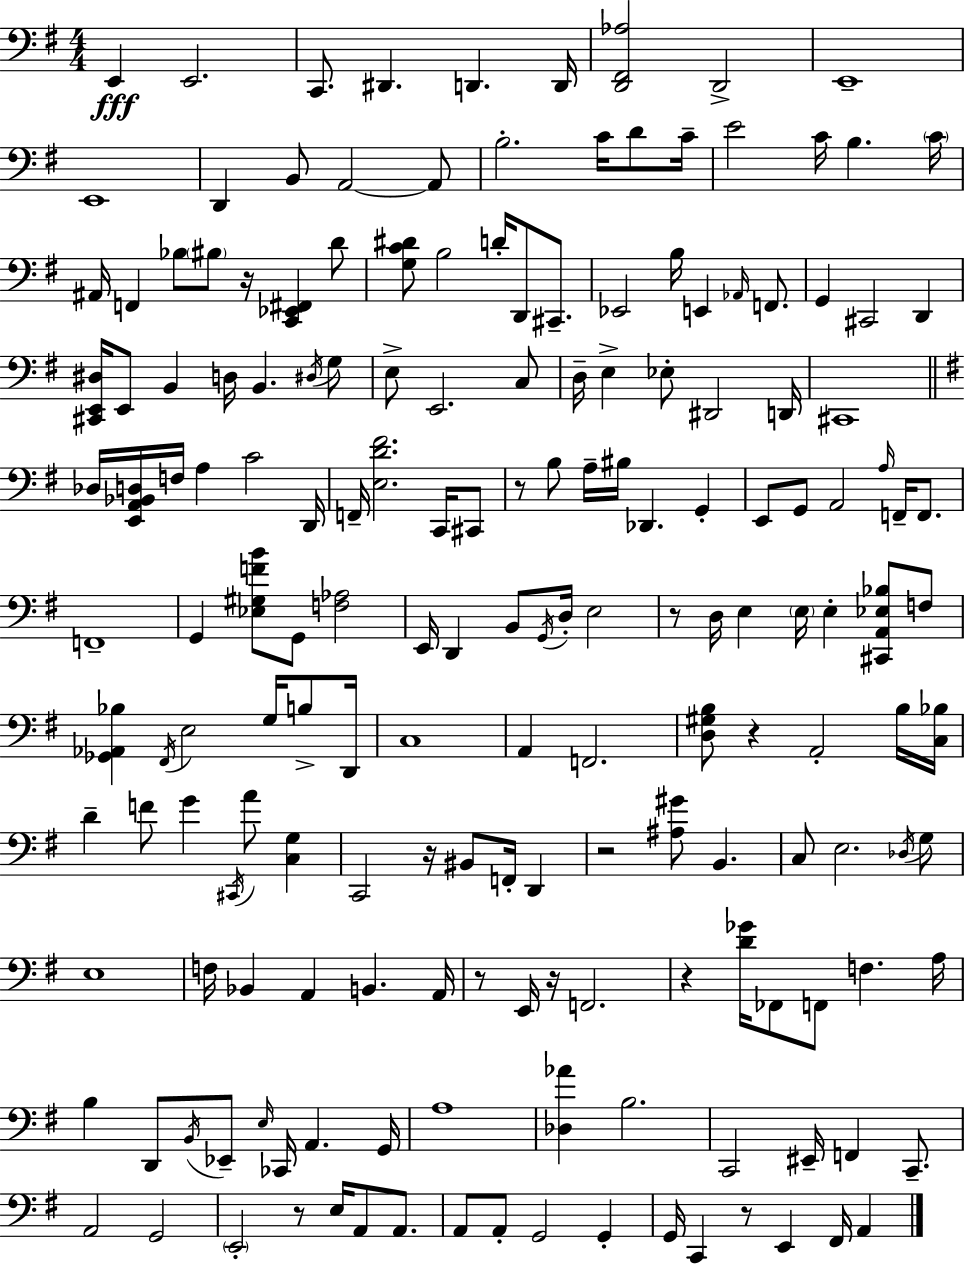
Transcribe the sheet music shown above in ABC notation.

X:1
T:
M:4/4
L:1/8
K:Em clef=bass
!fff!E,,2 E,,6 | C,,3/2 ^D,,3 =D,,3 =D,,/2 | [D,,F,,_A,]4 !accent!D,,4 | !tenuto!E,,8 |
E,,8 | D,,2 B,, A,,4- A,, | .B,6 C/2 D !tenuto!C/2 | E4 C/2 B,3 C/2 |
^A,,/2 =F,,2 _B, ^B, z/2 [C,,_E,,^F,,]2 D | [G,C^D] B,4 .=D/2 =D,, !tenuto!^C,,3/2 | _E,,4 B,/2 =E,,2 {_A,,/2} =F,,3/2 | G,,2 ^C,,4 D,,2 |
[^C,,E,,^D,]/2 E,, B,,2 =D,/2 B,,3 {/^D,/2} G, | !accent!E, E,,6 C, | !tenuto!D,/2 !accent!E,2 ._E, ^D,,4 =D,,/2 | ^C,,8 ||
K:G clef=bass
_D,/2 [E,,A,,_B,,=D,]/2 =F,/2 A,2 C4 =D,,/2 | !tenuto!=F,,/2 [E,D^F]6 C,,/2 ^C,, | z B, !tenuto!A,/2 ^B,/2 _D,,3 .G,,2 | E,, G,, A,,4 {A,/2} !tenuto!=F,,/2 =F,,3/2 |
!tenuto!=F,,8 | G,,2 [_E,^G,=FB] =G,, [=F,_A,]4 | E,,/2 D,,2 B,, {/G,,/2} .D,/2 E,4 | z D,/2 E,2 E,/2 .E,2 [^C,,A,,_E,_B,] =F, |
[_G,,_A,,_B,]2 {/F,,/2} E,4 =G,/2 !accent!=B, D,,/2 | C,8 | A,,2 =F,,6 | [D,^G,B,] z2 .A,,4 B,/2 [C,_B,]/2 |
!tenuto!D2 =F G2 {/^C,,/2} A [=C,G,]2 | C,,4 z/2 ^B,, .=F,,/2 D,,2 | z4 [^A,^G] B,,3 | C, E,6 {/_D,/2} G, |
E,8 | =F,/2 _B,,2 A,,2 =B,,3 A,,/2 | z E,,/2 z/2 =F,,6 | z2 [D_G]/2 _F,, =F,, =F,3 A,/2 |
B,2 D,, {/B,,/2} !tenuto!_E,, {=E,/2} _C,,/2 A,,3 G,,/2 | A,8 | [_D,_A]2 B,6 | C,,4 !tenuto!^E,,/2 =F,,2 !tenuto!C,,3/2 |
A,,4 G,,4 | .E,,4 z E,/2 A,, A,,3/2 | A,, .A,, G,,4 .G,,2 | G,,/2 C,,2 z E,,2 F,,/2 A,,2 |]